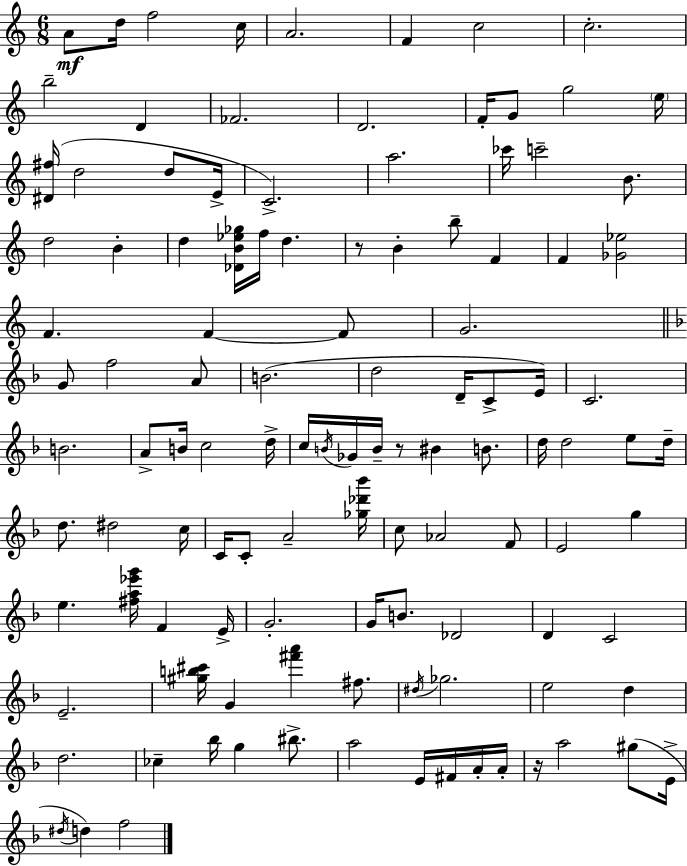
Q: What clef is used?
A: treble